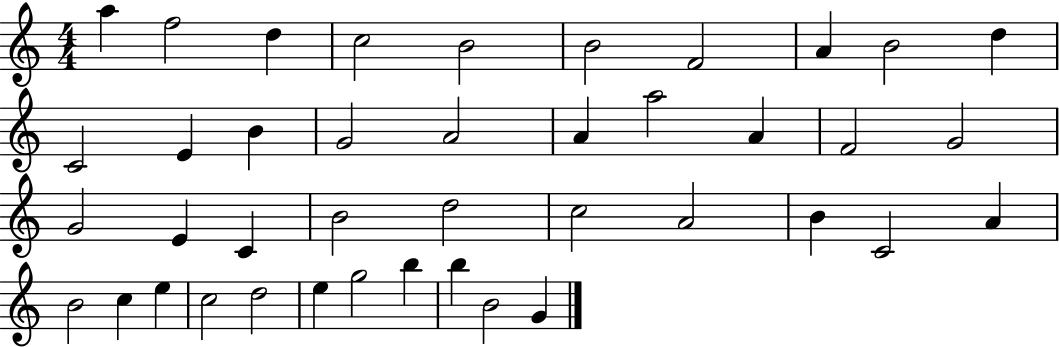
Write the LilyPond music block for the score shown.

{
  \clef treble
  \numericTimeSignature
  \time 4/4
  \key c \major
  a''4 f''2 d''4 | c''2 b'2 | b'2 f'2 | a'4 b'2 d''4 | \break c'2 e'4 b'4 | g'2 a'2 | a'4 a''2 a'4 | f'2 g'2 | \break g'2 e'4 c'4 | b'2 d''2 | c''2 a'2 | b'4 c'2 a'4 | \break b'2 c''4 e''4 | c''2 d''2 | e''4 g''2 b''4 | b''4 b'2 g'4 | \break \bar "|."
}